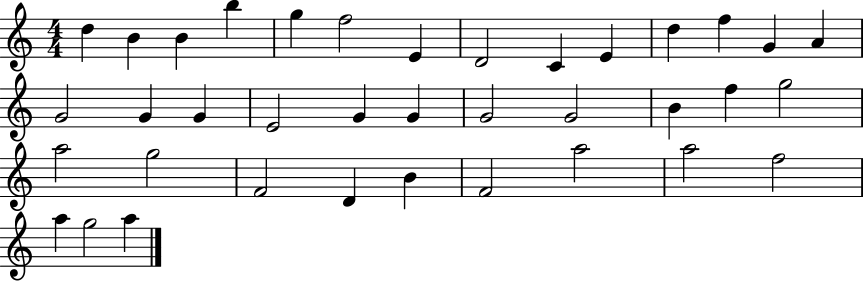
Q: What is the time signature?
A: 4/4